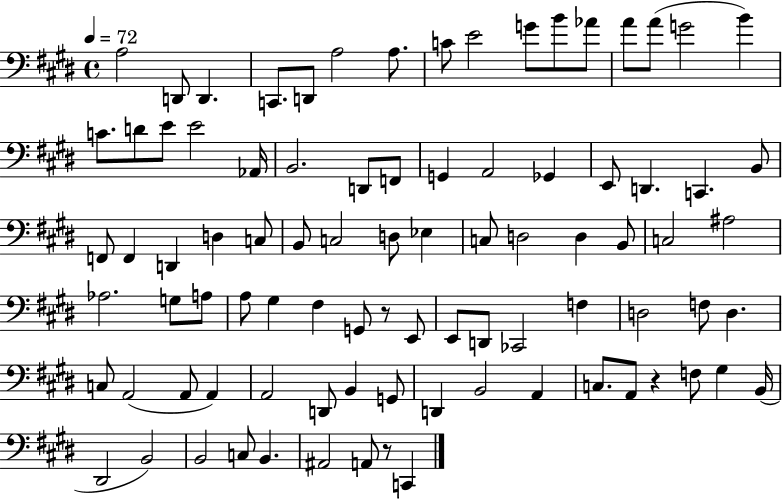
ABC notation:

X:1
T:
M:C
L:1/8
Q:1/4=72
K:E clef=bass
A,4 =D,, =D,,3 | =C,,3/2 =D,, A,4 A,3/2 | =C E4 =G B _A | A (A =G4 B2) |
=C3/2 =D E E4 _A,,/2 | B,,6 =D,, =F,, | =G,,2 A,,4 _G,,2 | E,, =D,,3 =C,,3 B,, |
=F,, =F,,2 =D,,2 =D,2 =C, | B,, =C,4 =D, _E,2 | =C, =D,4 =D,2 B,, | =C,4 ^A,4 |
_A,6 =G, =A, | A, G,2 F,2 =G,, z E,, | E,, =D,, _C,,4 =F,2 | =D,4 =F, =D,3 |
=C, (A,,4 A,, A,,2) | A,,4 =D,, B,,2 =G,, | =D,,2 B,,4 A,,2 | =C,3/2 A,, z2 =F, G,2 (B,,/2 |
D,,4 B,,4) | B,,4 =C, B,,3 | ^A,,4 =A,, z =C,,2 |]